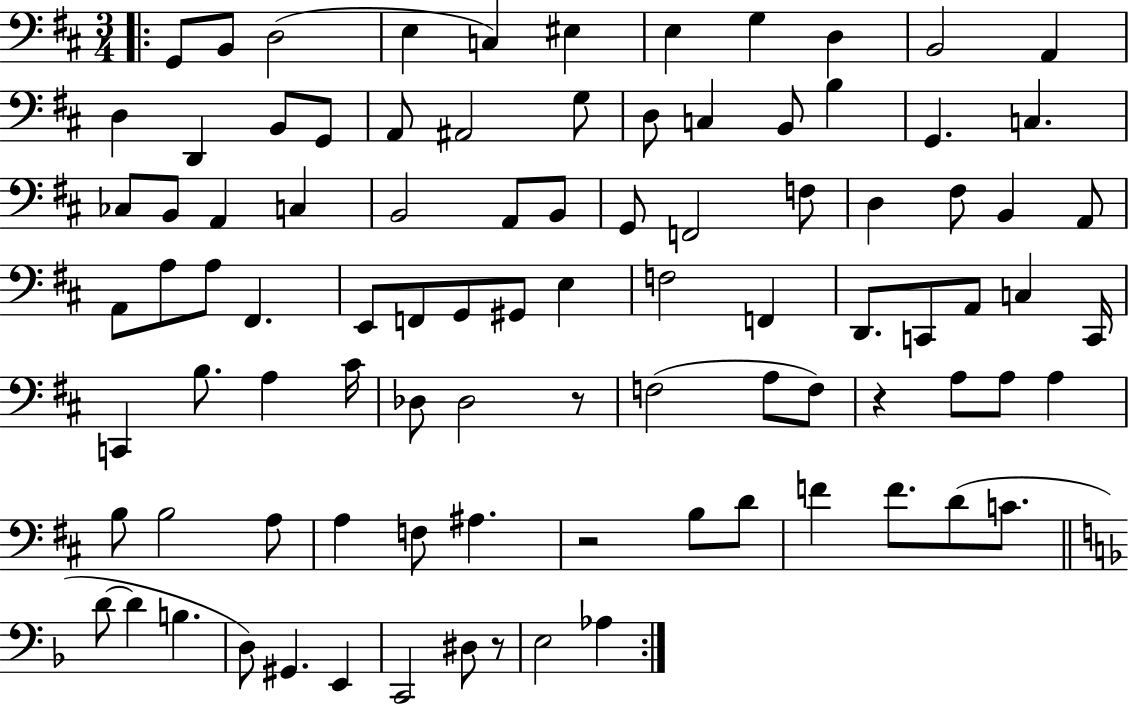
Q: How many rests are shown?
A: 4